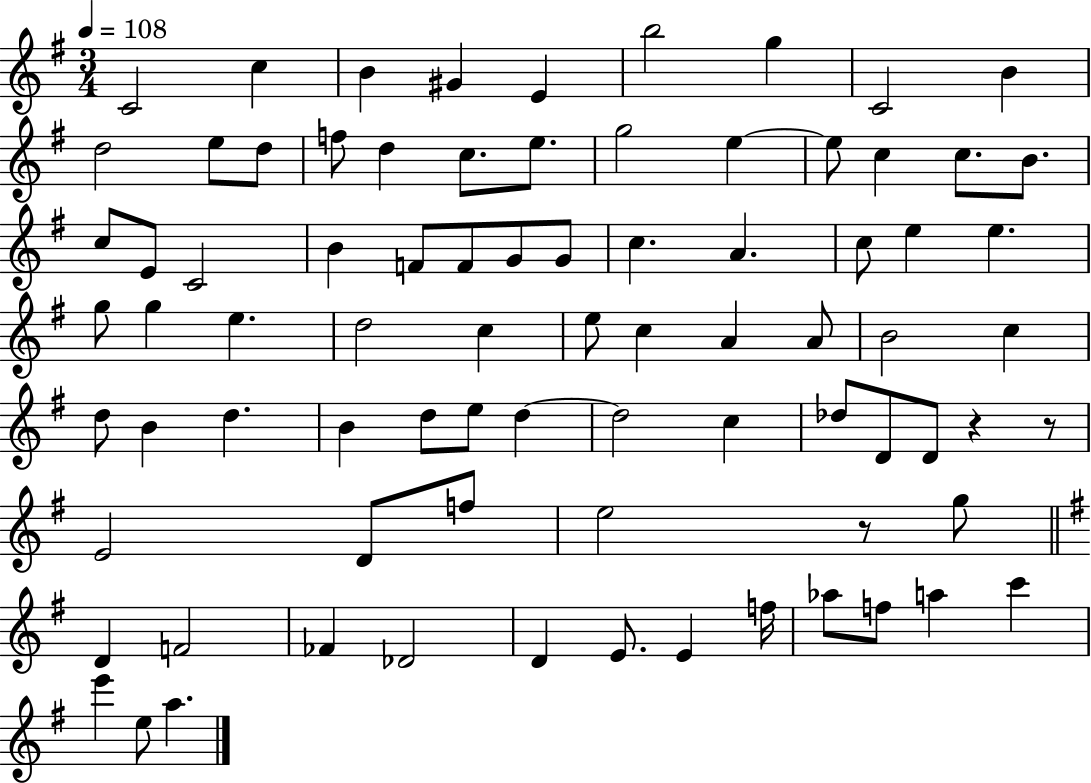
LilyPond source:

{
  \clef treble
  \numericTimeSignature
  \time 3/4
  \key g \major
  \tempo 4 = 108
  c'2 c''4 | b'4 gis'4 e'4 | b''2 g''4 | c'2 b'4 | \break d''2 e''8 d''8 | f''8 d''4 c''8. e''8. | g''2 e''4~ | e''8 c''4 c''8. b'8. | \break c''8 e'8 c'2 | b'4 f'8 f'8 g'8 g'8 | c''4. a'4. | c''8 e''4 e''4. | \break g''8 g''4 e''4. | d''2 c''4 | e''8 c''4 a'4 a'8 | b'2 c''4 | \break d''8 b'4 d''4. | b'4 d''8 e''8 d''4~ | d''2 c''4 | des''8 d'8 d'8 r4 r8 | \break e'2 d'8 f''8 | e''2 r8 g''8 | \bar "||" \break \key e \minor d'4 f'2 | fes'4 des'2 | d'4 e'8. e'4 f''16 | aes''8 f''8 a''4 c'''4 | \break e'''4 e''8 a''4. | \bar "|."
}